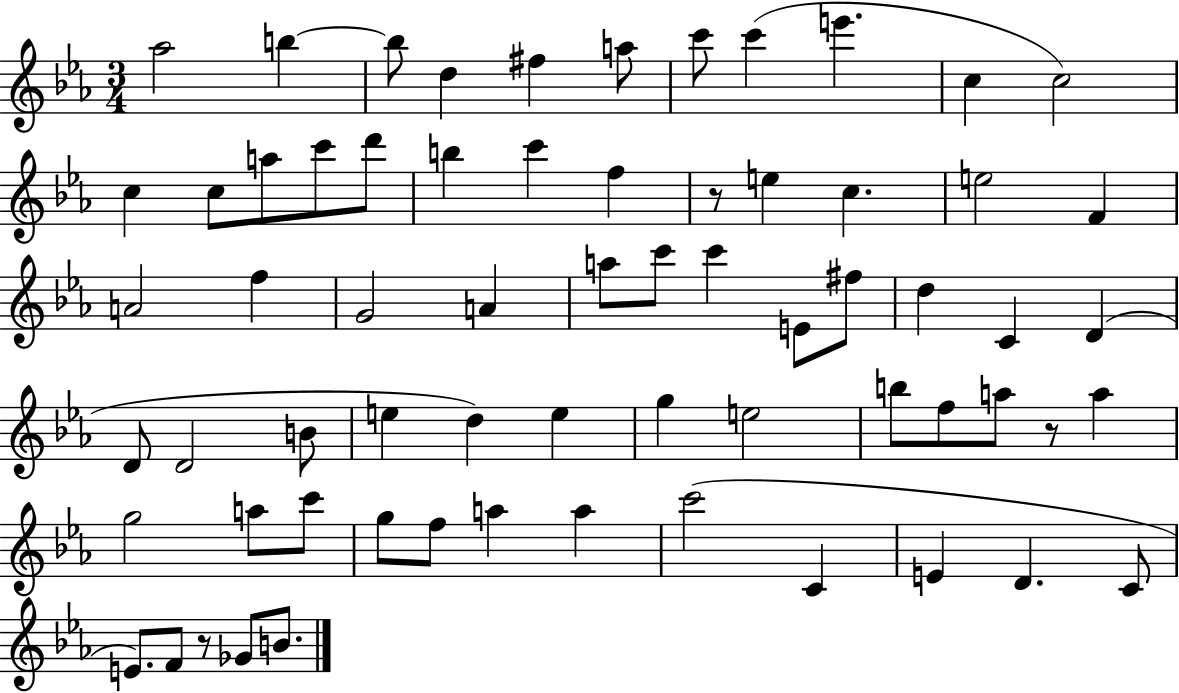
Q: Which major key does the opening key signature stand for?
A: Eb major